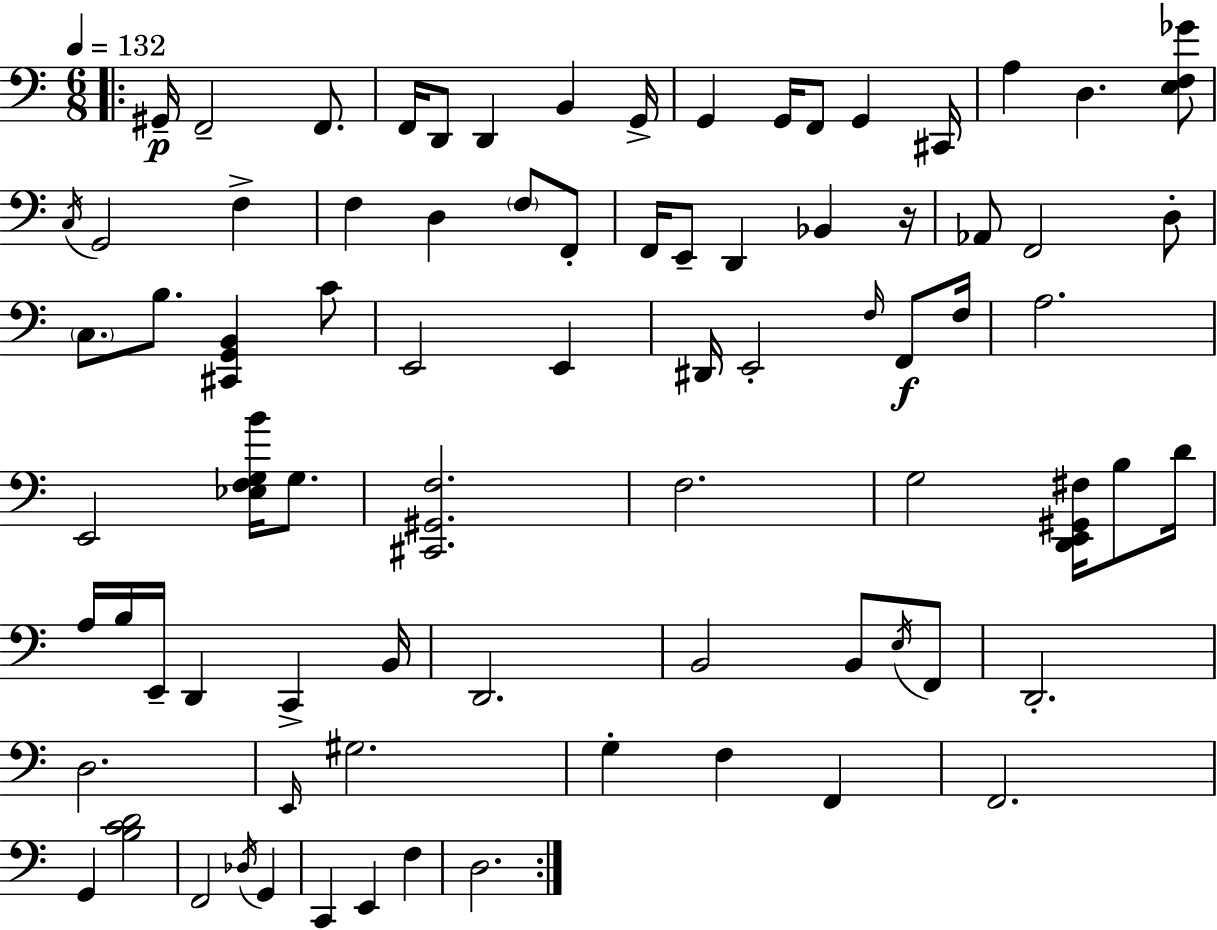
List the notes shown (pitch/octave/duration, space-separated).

G#2/s F2/h F2/e. F2/s D2/e D2/q B2/q G2/s G2/q G2/s F2/e G2/q C#2/s A3/q D3/q. [E3,F3,Gb4]/e {C3/s} G2/h F3/q F3/q D3/q F3/e F2/e F2/s E2/e D2/q Bb2/q R/s Ab2/e F2/h D3/e C3/e. B3/e. [C#2,G2,B2]/q C4/e E2/h E2/q D#2/s E2/h {F3/s} F2/e F3/s A3/h. E2/h [Eb3,F3,G3,B4]/s G3/e. [C#2,G#2,F3]/h. F3/h. G3/h [D2,E2,G#2,F#3]/s B3/e D4/s A3/s B3/s E2/s D2/q C2/q B2/s D2/h. B2/h B2/e {E3/s} F2/e D2/h. D3/h. {E2/s} G#3/h. G3/q F3/q F2/q F2/h. G2/q [B3,C4,D4]/h F2/h {Db3/s} G2/q C2/q E2/q F3/q D3/h.